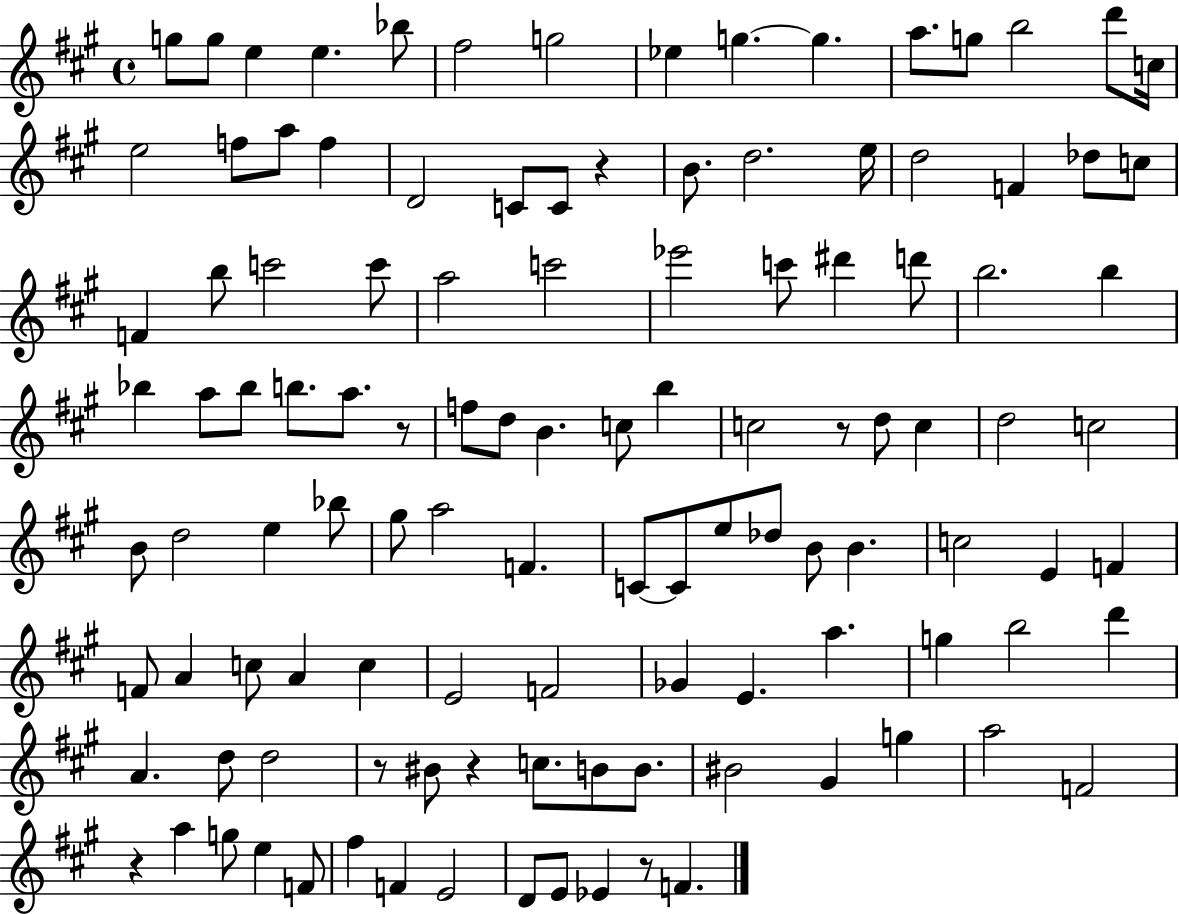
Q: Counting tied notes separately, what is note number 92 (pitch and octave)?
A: B4